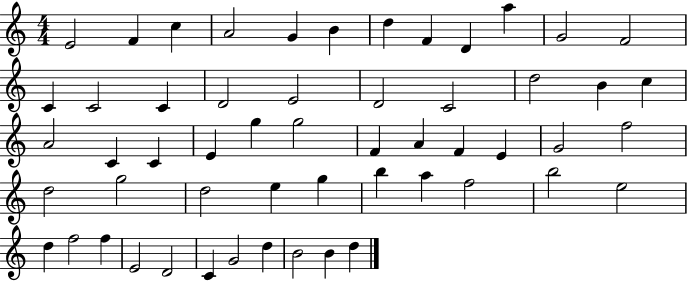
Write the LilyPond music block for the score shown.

{
  \clef treble
  \numericTimeSignature
  \time 4/4
  \key c \major
  e'2 f'4 c''4 | a'2 g'4 b'4 | d''4 f'4 d'4 a''4 | g'2 f'2 | \break c'4 c'2 c'4 | d'2 e'2 | d'2 c'2 | d''2 b'4 c''4 | \break a'2 c'4 c'4 | e'4 g''4 g''2 | f'4 a'4 f'4 e'4 | g'2 f''2 | \break d''2 g''2 | d''2 e''4 g''4 | b''4 a''4 f''2 | b''2 e''2 | \break d''4 f''2 f''4 | e'2 d'2 | c'4 g'2 d''4 | b'2 b'4 d''4 | \break \bar "|."
}